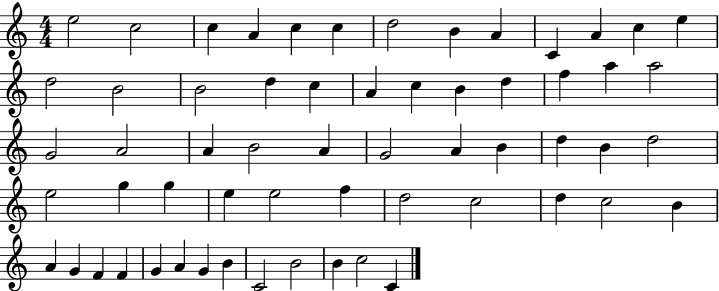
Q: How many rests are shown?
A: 0